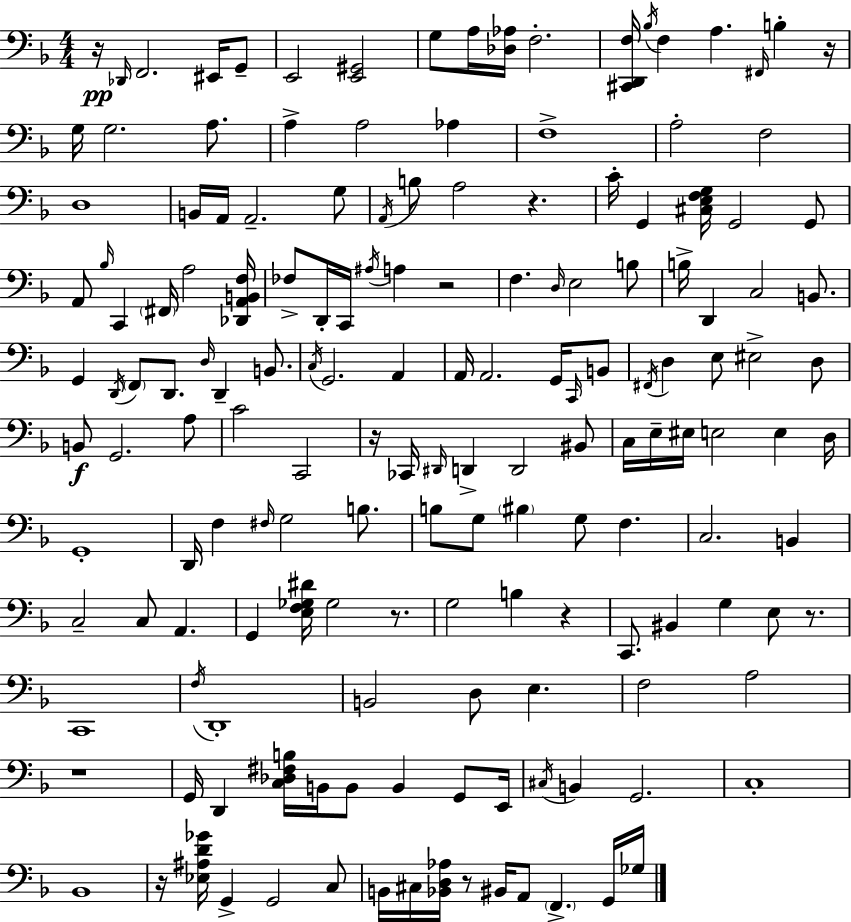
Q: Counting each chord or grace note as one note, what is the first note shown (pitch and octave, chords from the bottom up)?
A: Db2